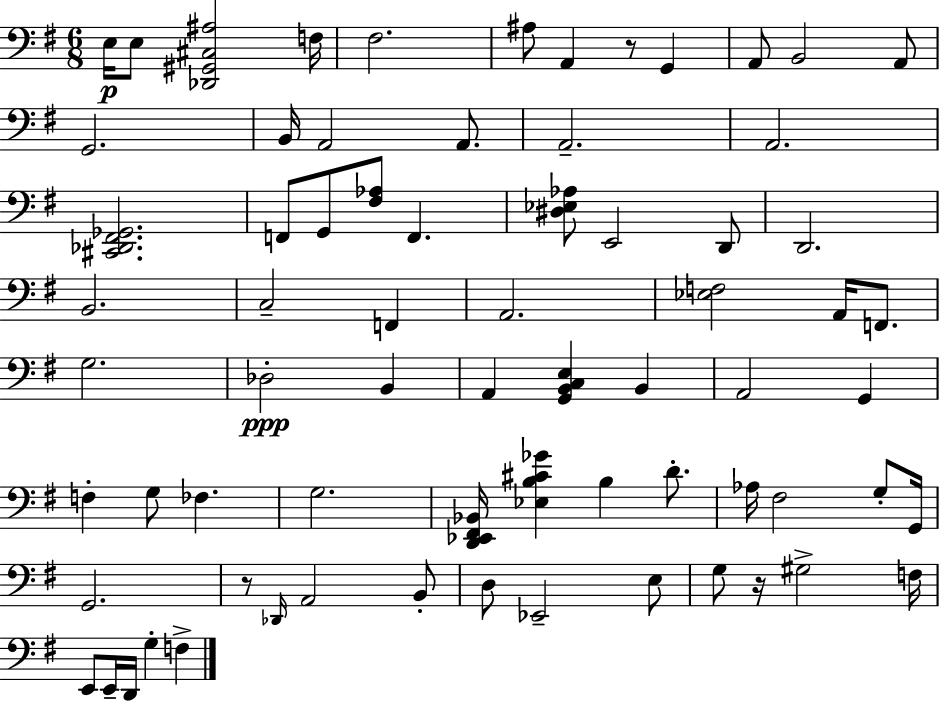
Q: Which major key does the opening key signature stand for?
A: G major